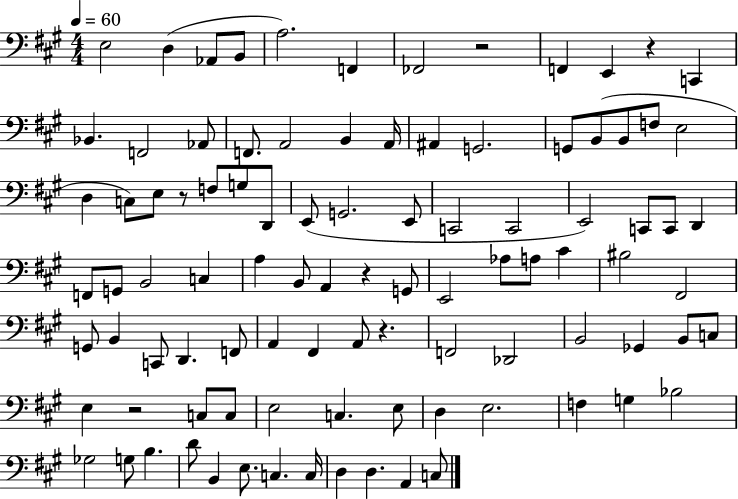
{
  \clef bass
  \numericTimeSignature
  \time 4/4
  \key a \major
  \tempo 4 = 60
  e2 d4( aes,8 b,8 | a2.) f,4 | fes,2 r2 | f,4 e,4 r4 c,4 | \break bes,4. f,2 aes,8 | f,8. a,2 b,4 a,16 | ais,4 g,2. | g,8 b,8( b,8 f8 e2 | \break d4 c8) e8 r8 f8 g8 d,8 | e,8( g,2. e,8 | c,2 c,2 | e,2) c,8 c,8 d,4 | \break f,8 g,8 b,2 c4 | a4 b,8 a,4 r4 g,8 | e,2 aes8 a8 cis'4 | bis2 fis,2 | \break g,8 b,4 c,8 d,4. f,8 | a,4 fis,4 a,8 r4. | f,2 des,2 | b,2 ges,4 b,8 c8 | \break e4 r2 c8 c8 | e2 c4. e8 | d4 e2. | f4 g4 bes2 | \break ges2 g8 b4. | d'8 b,4 e8. c4. c16 | d4 d4. a,4 c8 | \bar "|."
}